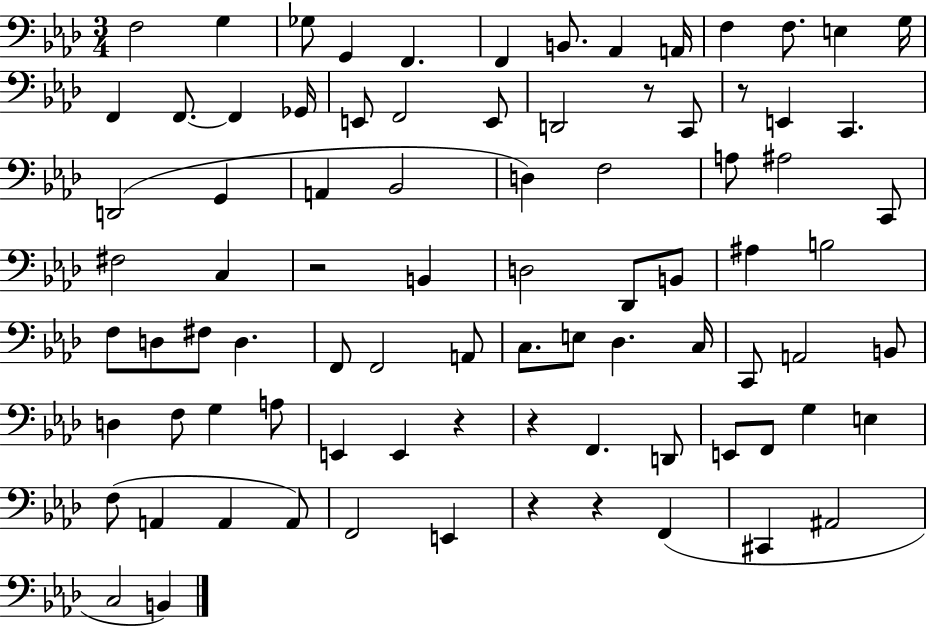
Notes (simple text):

F3/h G3/q Gb3/e G2/q F2/q. F2/q B2/e. Ab2/q A2/s F3/q F3/e. E3/q G3/s F2/q F2/e. F2/q Gb2/s E2/e F2/h E2/e D2/h R/e C2/e R/e E2/q C2/q. D2/h G2/q A2/q Bb2/h D3/q F3/h A3/e A#3/h C2/e F#3/h C3/q R/h B2/q D3/h Db2/e B2/e A#3/q B3/h F3/e D3/e F#3/e D3/q. F2/e F2/h A2/e C3/e. E3/e Db3/q. C3/s C2/e A2/h B2/e D3/q F3/e G3/q A3/e E2/q E2/q R/q R/q F2/q. D2/e E2/e F2/e G3/q E3/q F3/e A2/q A2/q A2/e F2/h E2/q R/q R/q F2/q C#2/q A#2/h C3/h B2/q